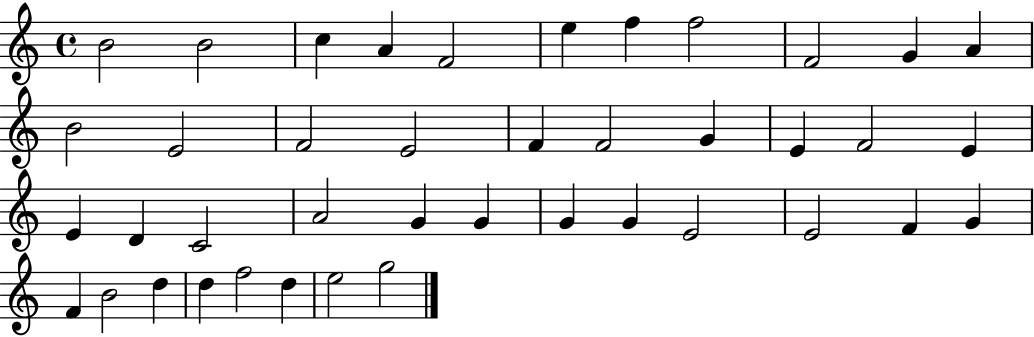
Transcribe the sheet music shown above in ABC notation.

X:1
T:
M:C
L:1/8
K:C
B4 B4 | c2 A2 F4 | e2 f2 f4 | F4 G2 A2 |
B4 E4 | F4 E4 | F2 F4 G2 | E2 F4 E2 |
E2 D2 C4 | A4 G2 G2 | G2 G2 E4 | E4 F2 G2 |
F2 B4 d2 | d2 f4 d2 | e4 g4 |]